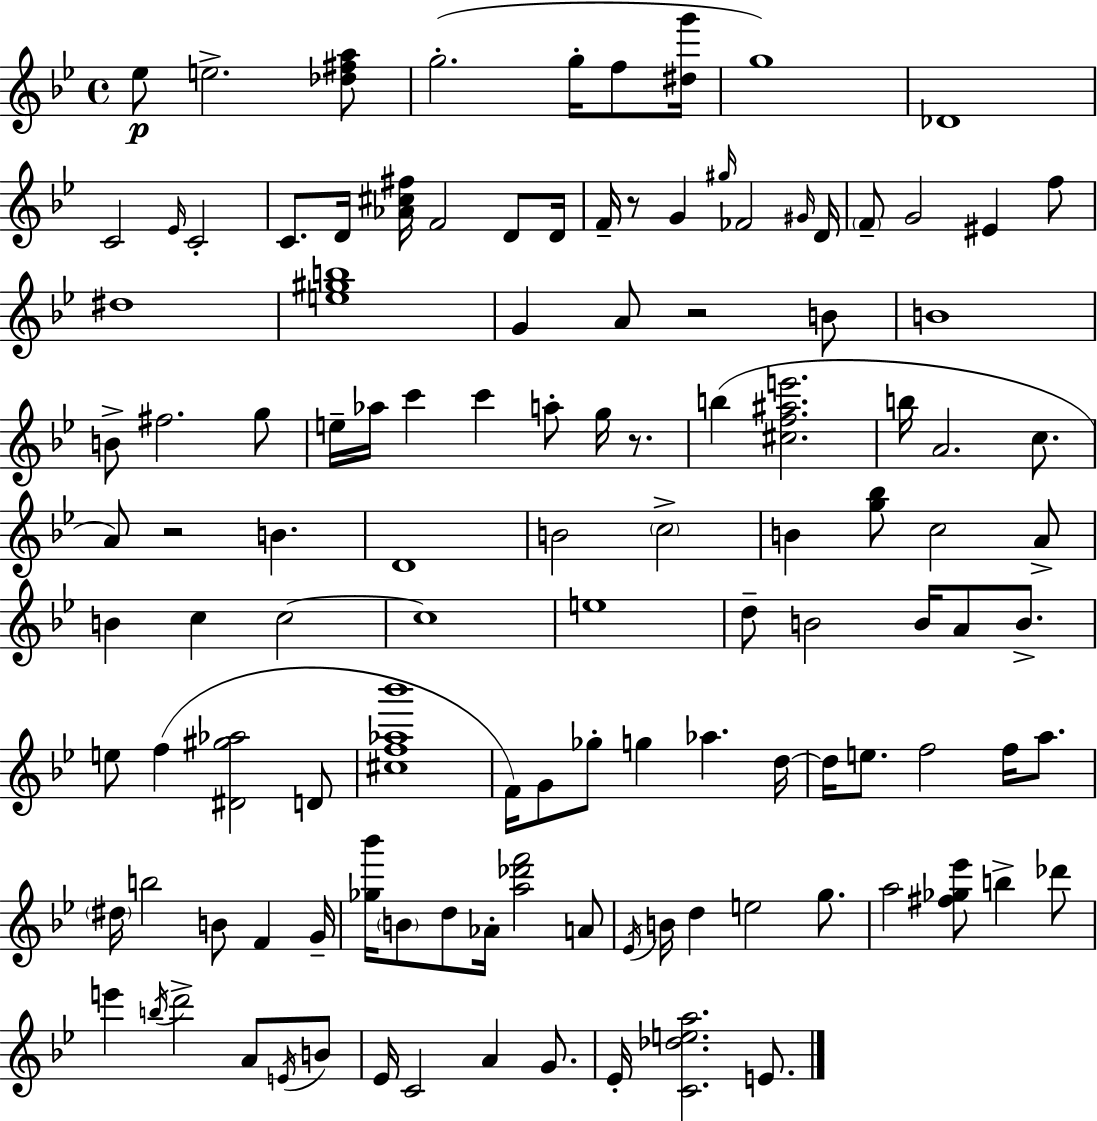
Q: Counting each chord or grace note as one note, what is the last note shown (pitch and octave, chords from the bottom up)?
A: E4